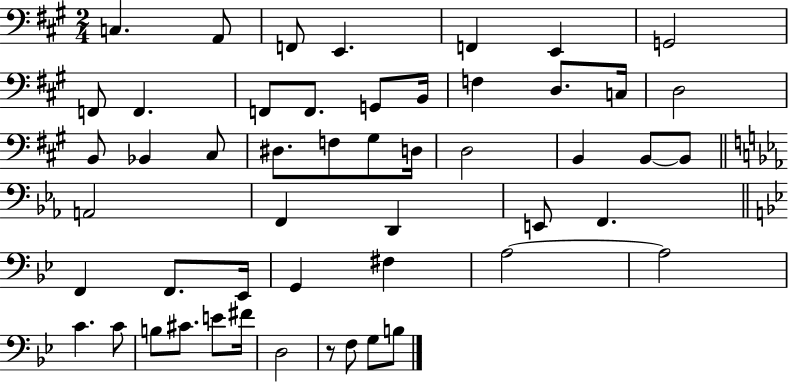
C3/q. A2/e F2/e E2/q. F2/q E2/q G2/h F2/e F2/q. F2/e F2/e. G2/e B2/s F3/q D3/e. C3/s D3/h B2/e Bb2/q C#3/e D#3/e. F3/e G#3/e D3/s D3/h B2/q B2/e B2/e A2/h F2/q D2/q E2/e F2/q. F2/q F2/e. Eb2/s G2/q F#3/q A3/h A3/h C4/q. C4/e B3/e C#4/e. E4/e F#4/s D3/h R/e F3/e G3/e B3/e